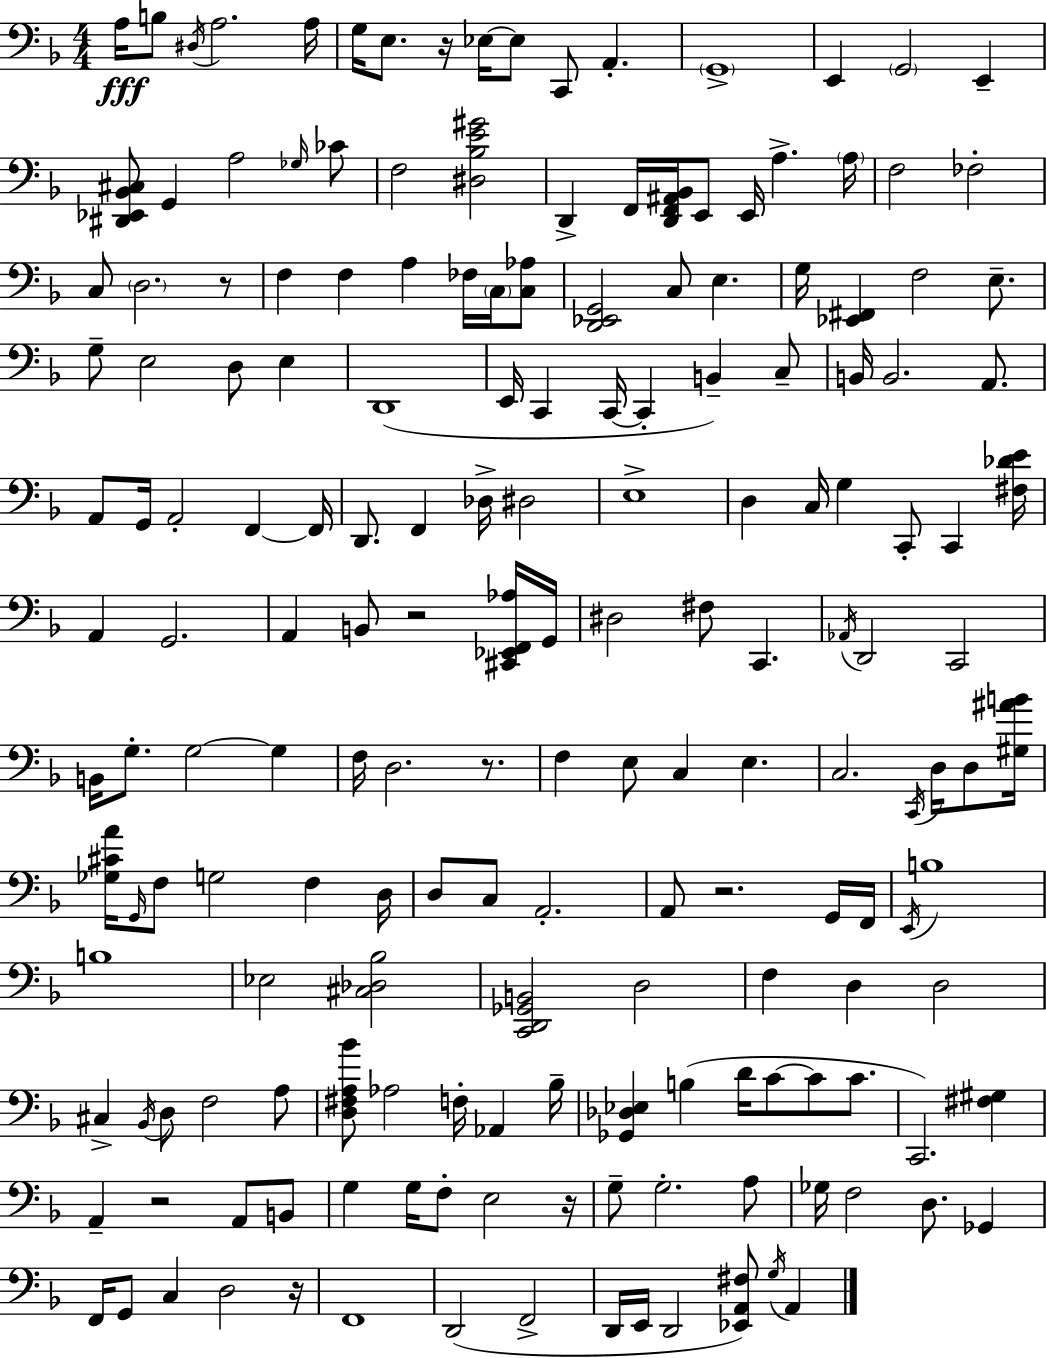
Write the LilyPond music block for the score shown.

{
  \clef bass
  \numericTimeSignature
  \time 4/4
  \key f \major
  a16\fff b8 \acciaccatura { dis16 } a2. a16 | g16 e8. r16 ees16~ ees8 c,8 a,4.-. | \parenthesize g,1-> | e,4 \parenthesize g,2 e,4-- | \break <dis, ees, bes, cis>8 g,4 a2 \grace { ges16 } ces'8 | f2 <dis bes e' gis'>2 | d,4-> f,16 <d, f, ais, bes,>16 e,8 e,16 a4.-> \parenthesize a16 | f2 fes2-. | \break c8 \parenthesize d2. r8 | f4 f4 a4 fes16 \parenthesize c16 <c aes>8 | <d, ees, g,>2 c8 e4. | g16 <ees, fis,>4 f2 e8.-- | \break g8-- e2 d8 e4 | d,1( | e,16 c,4 c,16~ c,4-. b,4--) c8-- | b,16 b,2. a,8. | \break a,8 g,16 a,2-. f,4~ f,16 | d,8. f,4 des16-> dis2 | e1-> | d4 c16 g4 c,8-. c,4 <fis des' e'>16 | \break a,4 g,2. | a,4 b,8 r2 <cis, ees, f, aes>16 g,16 | dis2 fis8 c,4. | \acciaccatura { aes,16 } d,2 c,2 | \break b,16 g8.-. g2~ g4 | f16 d2. r8. | f4 e8 c4 e4. | c2. \acciaccatura { c,16 } d16 d8 <gis ais' b'>16 | \break <ges cis' a'>16 \grace { g,16 } f8 g2 f4 d16 | d8 c8 a,2.-. | a,8 r2. g,16 f,16 | \acciaccatura { e,16 } b1 | \break b1 | ees2 <cis des bes>2 | <c, d, ges, b,>2 d2 | f4 d4 d2 | \break cis4-> \acciaccatura { bes,16 } d8 f2 a8 | <d fis a bes'>8 aes2 f16-. aes,4 bes16-- | <ges, des ees>4 b4( d'16 c'8~ c'8 c'8. | c,2.) <fis gis>4 | \break a,4-- r2 a,8 b,8 | g4 g16 f8-. e2 r16 | g8-- g2.-. a8 | ges16 f2 d8. ges,4 | \break f,16 g,8 c4 d2 r16 | f,1 | d,2( f,2-> | d,16 e,16 d,2 <ees, a, fis>8) \acciaccatura { g16 } a,4 | \break \bar "|."
}